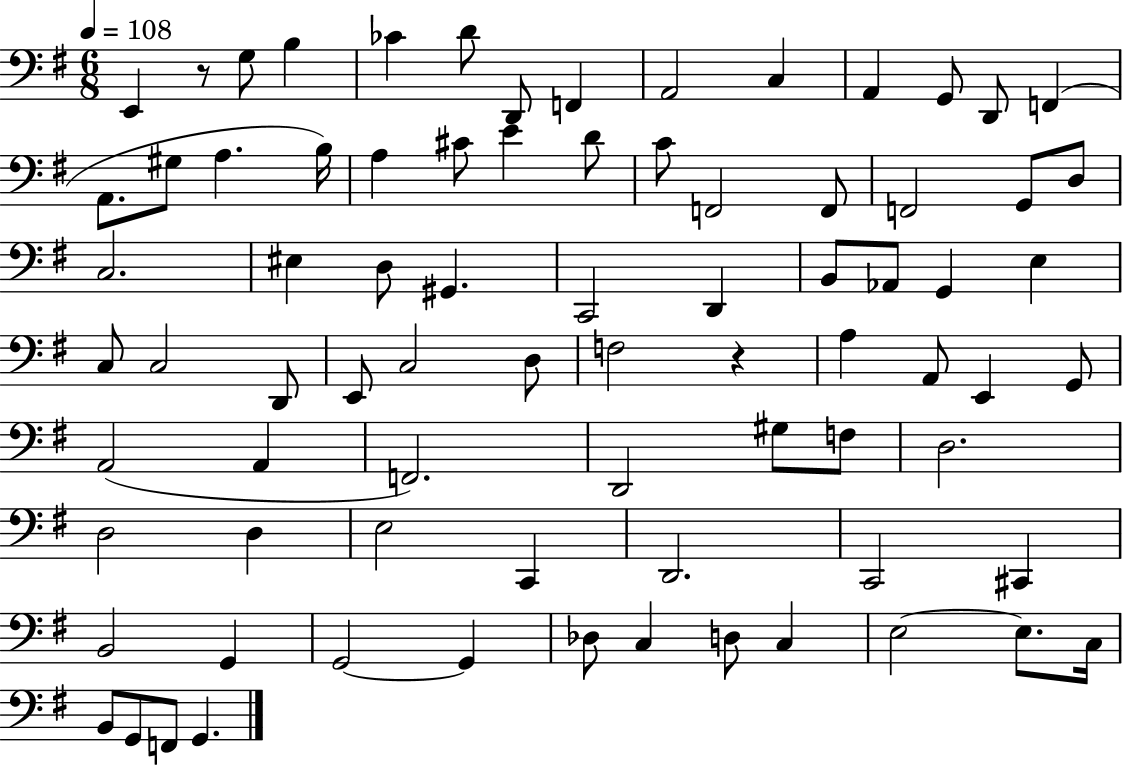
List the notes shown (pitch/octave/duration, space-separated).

E2/q R/e G3/e B3/q Cb4/q D4/e D2/e F2/q A2/h C3/q A2/q G2/e D2/e F2/q A2/e. G#3/e A3/q. B3/s A3/q C#4/e E4/q D4/e C4/e F2/h F2/e F2/h G2/e D3/e C3/h. E#3/q D3/e G#2/q. C2/h D2/q B2/e Ab2/e G2/q E3/q C3/e C3/h D2/e E2/e C3/h D3/e F3/h R/q A3/q A2/e E2/q G2/e A2/h A2/q F2/h. D2/h G#3/e F3/e D3/h. D3/h D3/q E3/h C2/q D2/h. C2/h C#2/q B2/h G2/q G2/h G2/q Db3/e C3/q D3/e C3/q E3/h E3/e. C3/s B2/e G2/e F2/e G2/q.